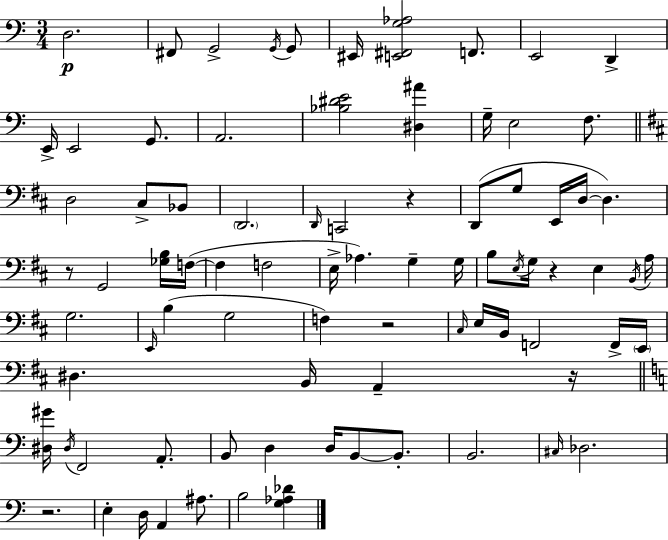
{
  \clef bass
  \numericTimeSignature
  \time 3/4
  \key c \major
  d2.\p | fis,8 g,2-> \acciaccatura { g,16 } g,8 | eis,16 <e, fis, g aes>2 f,8. | e,2 d,4-> | \break e,16-> e,2 g,8. | a,2. | <bes dis' e'>2 <dis ais'>4 | g16-- e2 f8. | \break \bar "||" \break \key d \major d2 cis8-> bes,8 | \parenthesize d,2. | \grace { d,16 } c,2 r4 | d,8( g8 e,16 d16~ d4.) | \break r8 g,2 <ges b>16 f16~( | f4 f2 | e16-> aes4.) g4-- g16 | b8 \acciaccatura { e16 } g16 r4 e4 \acciaccatura { b,16 } a16 | \break g2. | \grace { e,16 } b4( g2 | f4) r2 | \grace { cis16 } e16 b,16 f,2 f,16-> \parenthesize e,16 | \break dis4. b,16 a,4-- r16 | \bar "||" \break \key a \minor <dis gis'>16 \acciaccatura { dis16 } f,2 a,8.-. | b,8 d4 d16 b,8~ b,8.-. | b,2. | \grace { cis16 } des2. | \break r2. | e4-. d16 a,4 ais8. | b2 <g aes des'>4 | \bar "|."
}